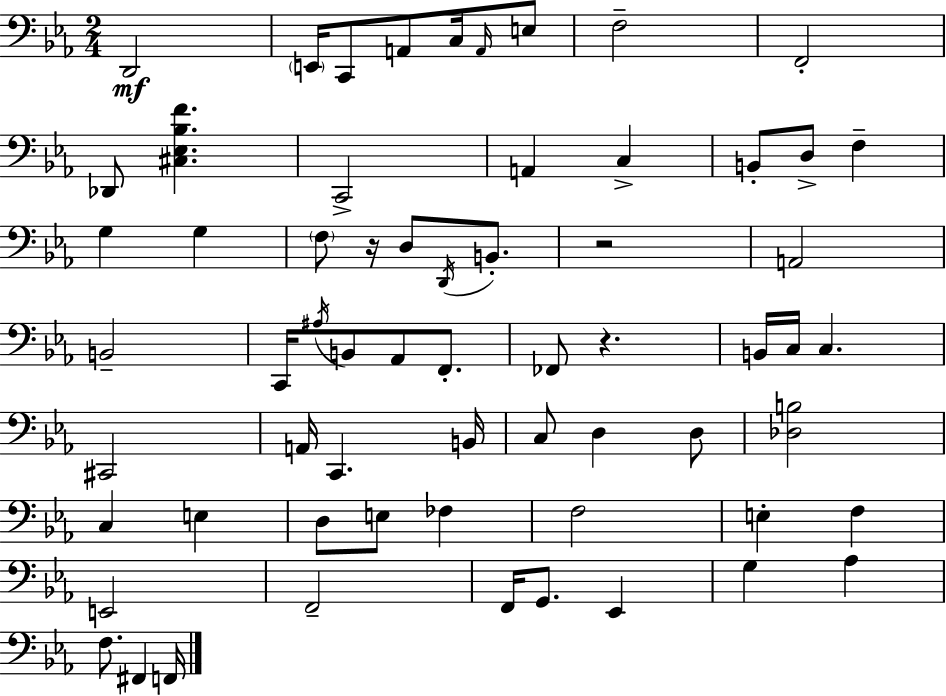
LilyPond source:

{
  \clef bass
  \numericTimeSignature
  \time 2/4
  \key c \minor
  d,2\mf | \parenthesize e,16 c,8 a,8 c16 \grace { a,16 } e8 | f2-- | f,2-. | \break des,8 <cis ees bes f'>4. | c,2-> | a,4 c4-> | b,8-. d8-> f4-- | \break g4 g4 | \parenthesize f8 r16 d8 \acciaccatura { d,16 } b,8.-. | r2 | a,2 | \break b,2-- | c,16 \acciaccatura { ais16 } b,8 aes,8 f,8.-. | fes,8 r4. | b,16 c16 c4. | \break cis,2 | a,16 c,4. b,16 | c8 d4 d8 | <des b>2 | \break c4 e4 | d8 e8 fes4 | f2 | e4-. f4 | \break e,2 | f,2-- | f,16 g,8. ees,4 | g4 aes4 | \break f8. fis,4 f,16 | \bar "|."
}